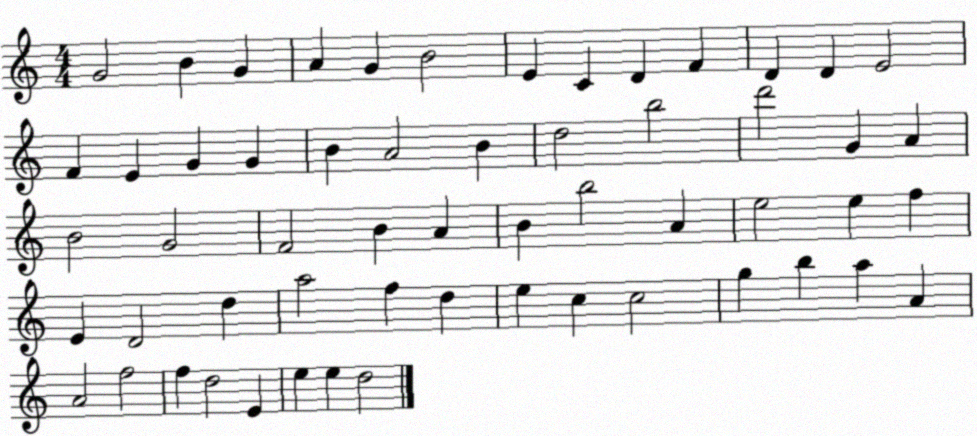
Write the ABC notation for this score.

X:1
T:
M:4/4
L:1/8
K:C
G4 B2 G2 | A2 G2 B4 | E2 C2 D2 F2 | D2 D2 E4 |
F2 E2 G2 G2 | B2 A4 B2 | d4 b4 | d'4 G2 A2 |
B4 G4 | F4 B2 A2 | B2 b4 A2 | e4 e2 f2 |
E2 D4 d2 | a4 f2 d2 | e2 c2 c4 | g2 b2 a2 A2 |
A4 f4 | f2 d4 E2 | e2 e2 d4 |]